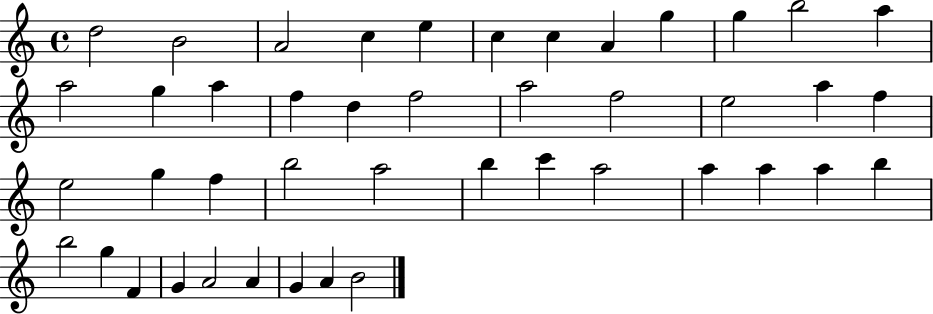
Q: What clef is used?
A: treble